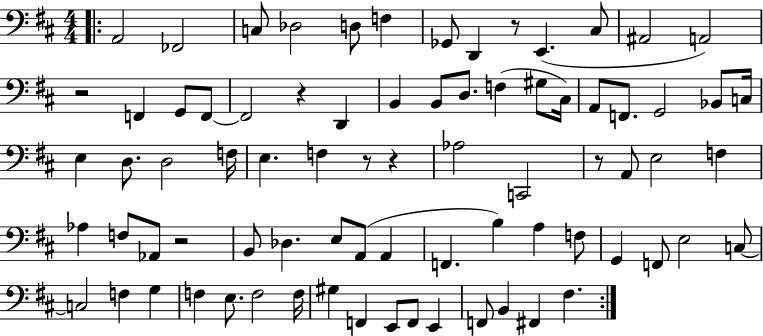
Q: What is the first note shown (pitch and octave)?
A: A2